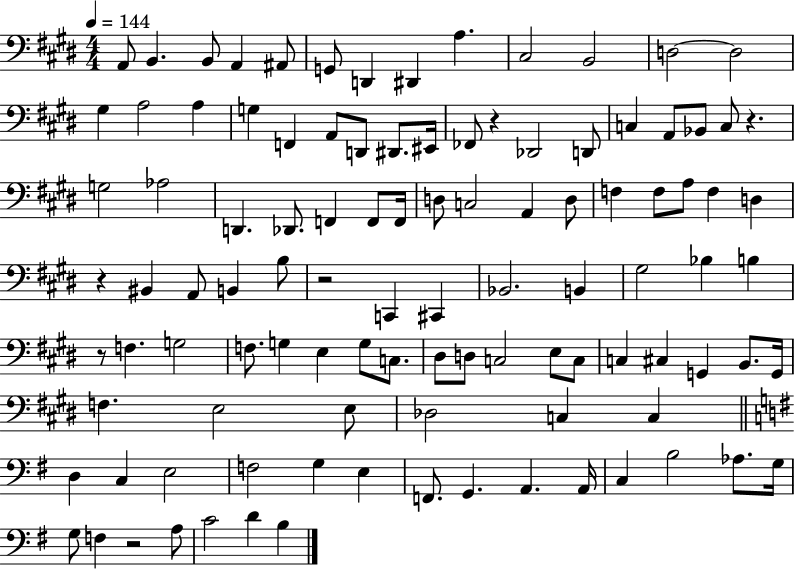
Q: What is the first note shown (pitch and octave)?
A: A2